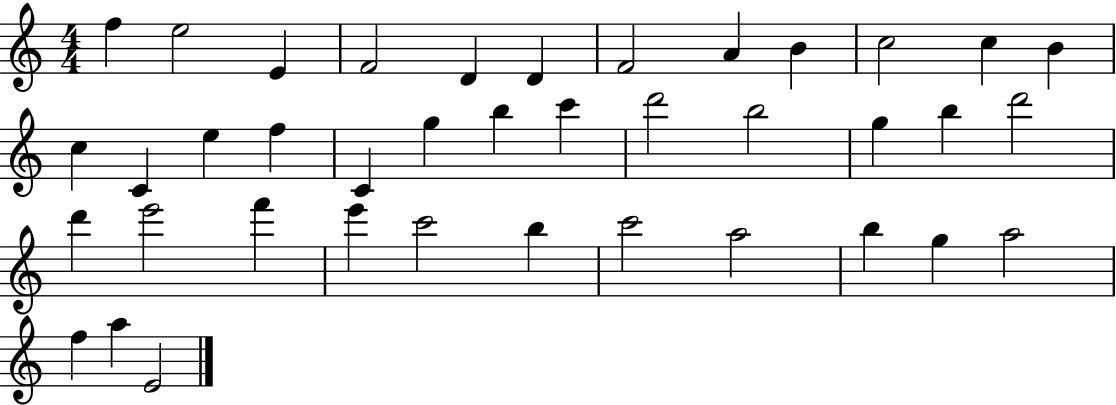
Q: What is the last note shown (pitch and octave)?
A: E4